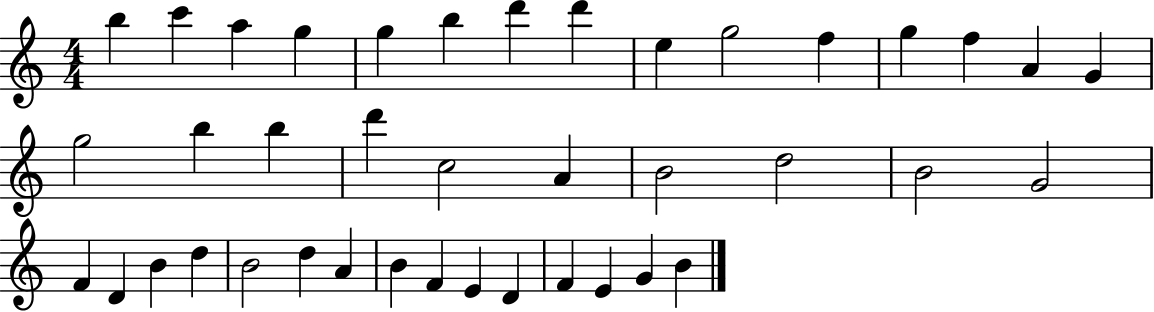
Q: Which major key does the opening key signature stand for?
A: C major